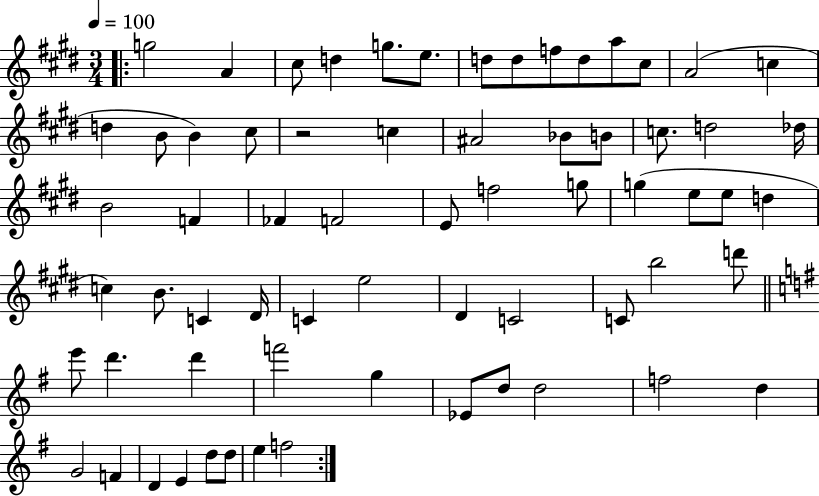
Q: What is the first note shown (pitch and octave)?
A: G5